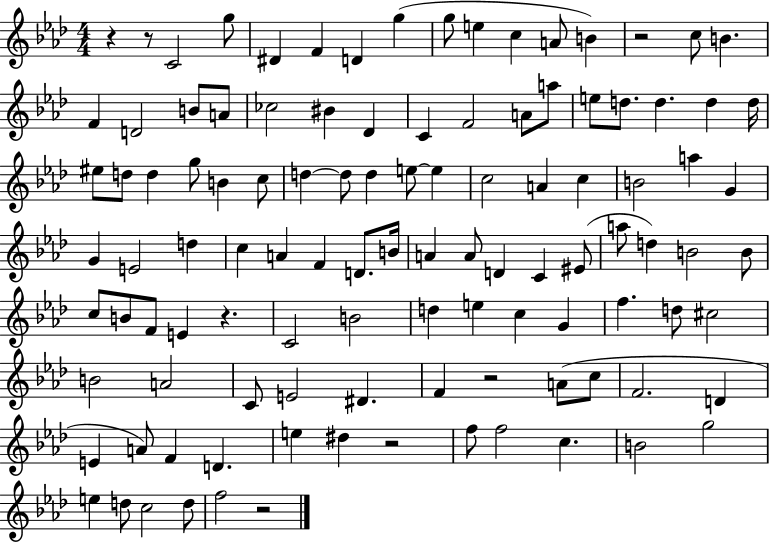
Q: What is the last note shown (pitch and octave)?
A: F5